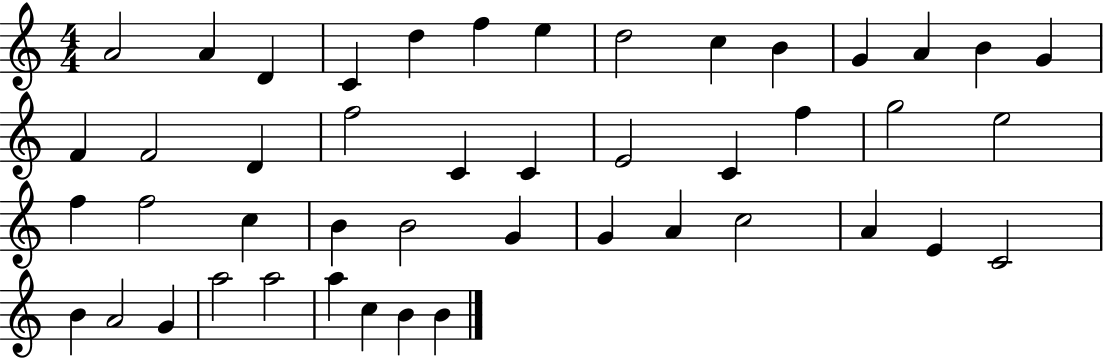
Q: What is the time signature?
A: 4/4